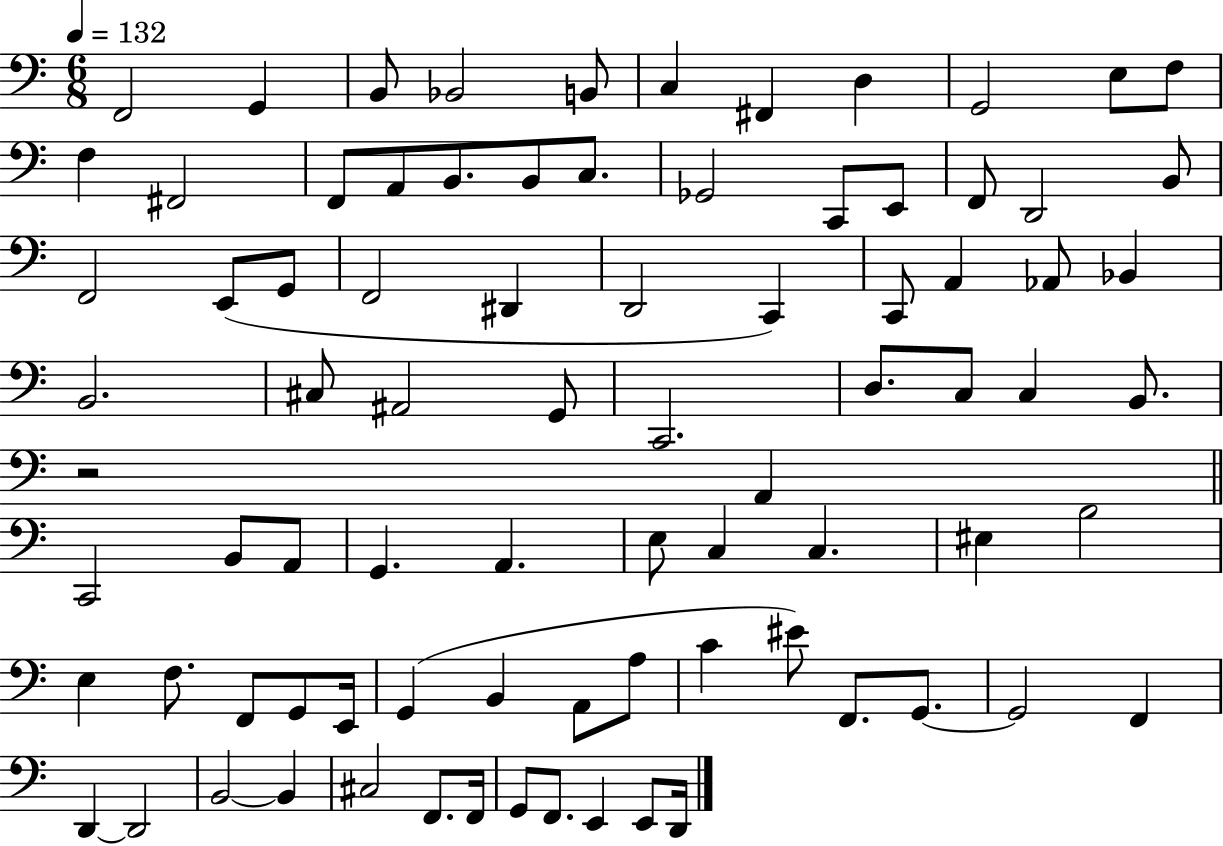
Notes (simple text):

F2/h G2/q B2/e Bb2/h B2/e C3/q F#2/q D3/q G2/h E3/e F3/e F3/q F#2/h F2/e A2/e B2/e. B2/e C3/e. Gb2/h C2/e E2/e F2/e D2/h B2/e F2/h E2/e G2/e F2/h D#2/q D2/h C2/q C2/e A2/q Ab2/e Bb2/q B2/h. C#3/e A#2/h G2/e C2/h. D3/e. C3/e C3/q B2/e. R/h A2/q C2/h B2/e A2/e G2/q. A2/q. E3/e C3/q C3/q. E#3/q B3/h E3/q F3/e. F2/e G2/e E2/s G2/q B2/q A2/e A3/e C4/q E#4/e F2/e. G2/e. G2/h F2/q D2/q D2/h B2/h B2/q C#3/h F2/e. F2/s G2/e F2/e. E2/q E2/e D2/s